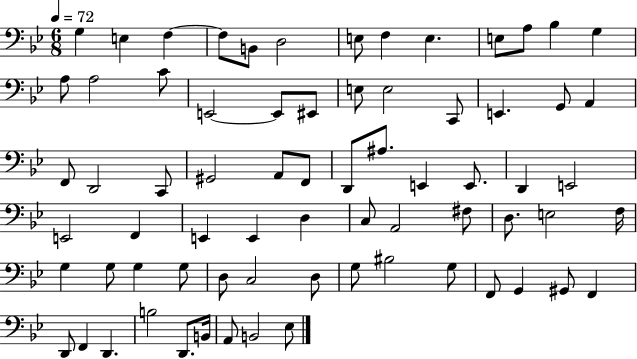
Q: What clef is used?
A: bass